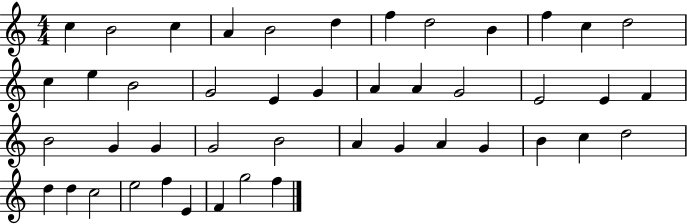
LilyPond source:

{
  \clef treble
  \numericTimeSignature
  \time 4/4
  \key c \major
  c''4 b'2 c''4 | a'4 b'2 d''4 | f''4 d''2 b'4 | f''4 c''4 d''2 | \break c''4 e''4 b'2 | g'2 e'4 g'4 | a'4 a'4 g'2 | e'2 e'4 f'4 | \break b'2 g'4 g'4 | g'2 b'2 | a'4 g'4 a'4 g'4 | b'4 c''4 d''2 | \break d''4 d''4 c''2 | e''2 f''4 e'4 | f'4 g''2 f''4 | \bar "|."
}